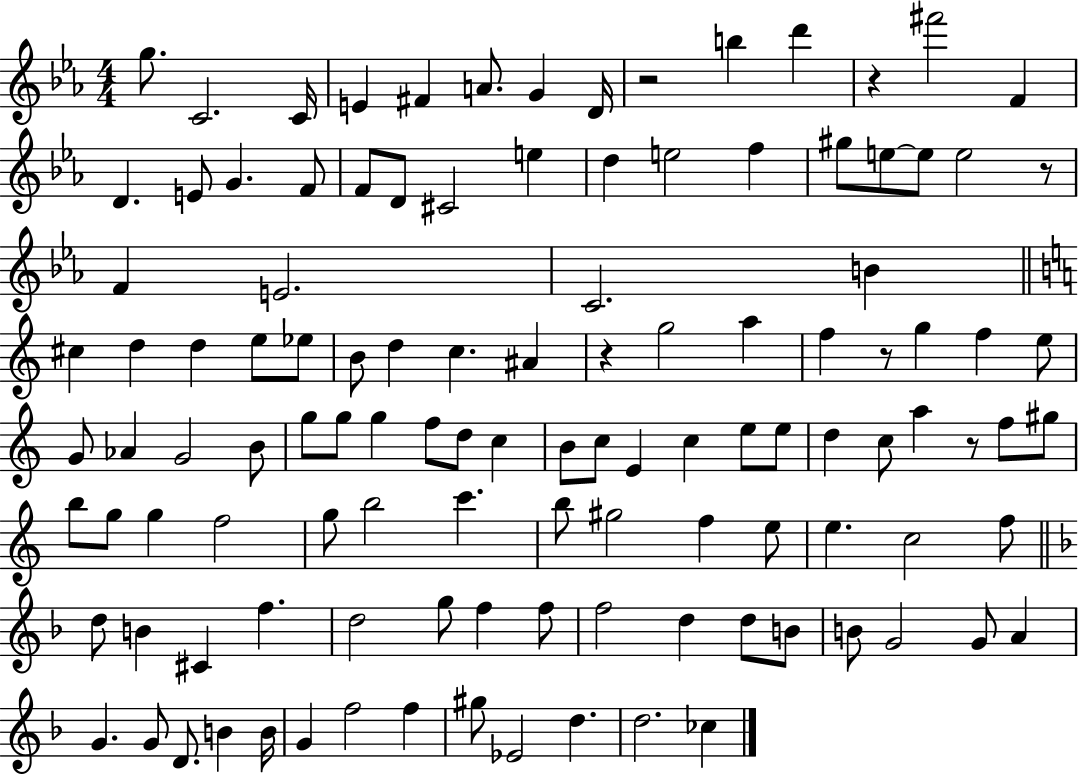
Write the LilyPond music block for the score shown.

{
  \clef treble
  \numericTimeSignature
  \time 4/4
  \key ees \major
  g''8. c'2. c'16 | e'4 fis'4 a'8. g'4 d'16 | r2 b''4 d'''4 | r4 fis'''2 f'4 | \break d'4. e'8 g'4. f'8 | f'8 d'8 cis'2 e''4 | d''4 e''2 f''4 | gis''8 e''8~ e''8 e''2 r8 | \break f'4 e'2. | c'2. b'4 | \bar "||" \break \key a \minor cis''4 d''4 d''4 e''8 ees''8 | b'8 d''4 c''4. ais'4 | r4 g''2 a''4 | f''4 r8 g''4 f''4 e''8 | \break g'8 aes'4 g'2 b'8 | g''8 g''8 g''4 f''8 d''8 c''4 | b'8 c''8 e'4 c''4 e''8 e''8 | d''4 c''8 a''4 r8 f''8 gis''8 | \break b''8 g''8 g''4 f''2 | g''8 b''2 c'''4. | b''8 gis''2 f''4 e''8 | e''4. c''2 f''8 | \break \bar "||" \break \key f \major d''8 b'4 cis'4 f''4. | d''2 g''8 f''4 f''8 | f''2 d''4 d''8 b'8 | b'8 g'2 g'8 a'4 | \break g'4. g'8 d'8. b'4 b'16 | g'4 f''2 f''4 | gis''8 ees'2 d''4. | d''2. ces''4 | \break \bar "|."
}